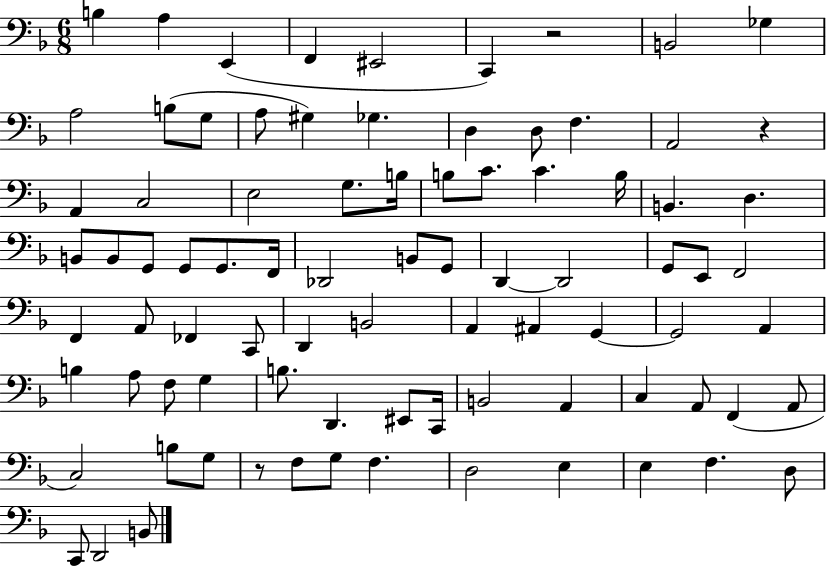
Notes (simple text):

B3/q A3/q E2/q F2/q E#2/h C2/q R/h B2/h Gb3/q A3/h B3/e G3/e A3/e G#3/q Gb3/q. D3/q D3/e F3/q. A2/h R/q A2/q C3/h E3/h G3/e. B3/s B3/e C4/e. C4/q. B3/s B2/q. D3/q. B2/e B2/e G2/e G2/e G2/e. F2/s Db2/h B2/e G2/e D2/q D2/h G2/e E2/e F2/h F2/q A2/e Fb2/q C2/e D2/q B2/h A2/q A#2/q G2/q G2/h A2/q B3/q A3/e F3/e G3/q B3/e. D2/q. E#2/e C2/s B2/h A2/q C3/q A2/e F2/q A2/e C3/h B3/e G3/e R/e F3/e G3/e F3/q. D3/h E3/q E3/q F3/q. D3/e C2/e D2/h B2/e